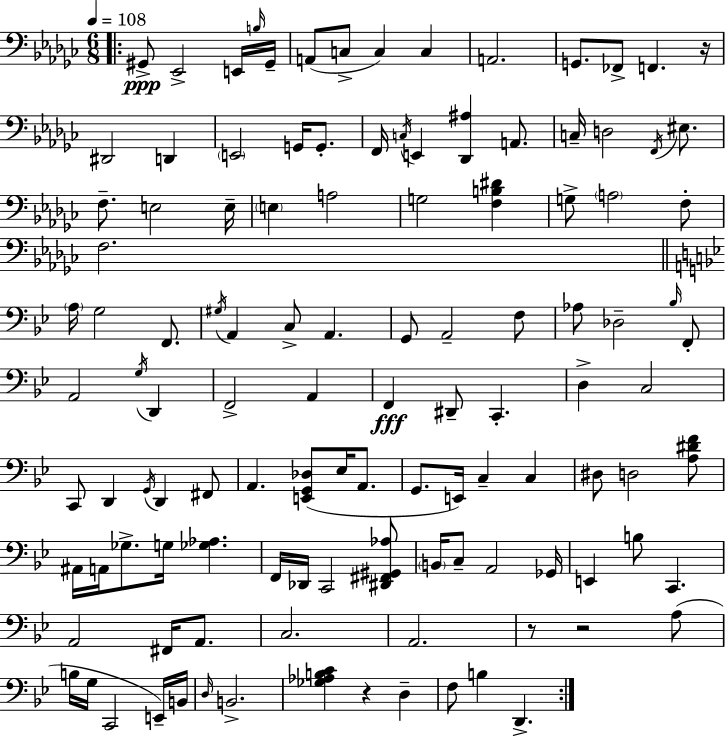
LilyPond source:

{
  \clef bass
  \numericTimeSignature
  \time 6/8
  \key ees \minor
  \tempo 4 = 108
  \repeat volta 2 { \bar ".|:" gis,8->\ppp ees,2-> e,16 \grace { b16 } gis,16-- | a,8( c8-> c4) c4 | a,2. | g,8. fes,8-> f,4. r16 | \break dis,2 d,4 | \parenthesize e,2 g,16 g,8.-. | f,16 \acciaccatura { c16 } e,4 <des, ais>4 a,8. | c16-- d2 \acciaccatura { f,16 } eis8. | \break f8.-- e2 e16-- | \parenthesize e4 a2 | g2 <f b dis'>4 | g8-> \parenthesize a2 f8-. | \break f2. | \bar "||" \break \key bes \major \parenthesize a16 g2 f,8. | \acciaccatura { gis16 } a,4 c8-> a,4. | g,8 a,2-- f8 | aes8 des2-- \grace { bes16 } f,8-. | \break a,2 \acciaccatura { g16 } d,4 | f,2-> a,4 | f,4\fff dis,8-- c,4.-. | d4-> c2 | \break c,8 d,4 \acciaccatura { g,16 } d,4 fis,8 | a,4. <e, g, des>8( ees16 a,8. | g,8. e,16) c4-- c4 | dis8 d2 <a dis' f'>8 | \break ais,16 a,16 ges8.-> g16 <ges aes>4. | f,16 des,16 c,2 <dis, fis, gis, aes>8 | \parenthesize b,16 c8-- a,2 ges,16 | e,4 b8 c,4. | \break a,2 fis,16 a,8. | c2. | a,2. | r8 r2 a8( | \break b16 g16 c,2 e,16--) b,16 | \grace { d16 } b,2.-> | <ges aes b c'>4 r4 d4-- | f8 b4 d,4.-> | \break }
}